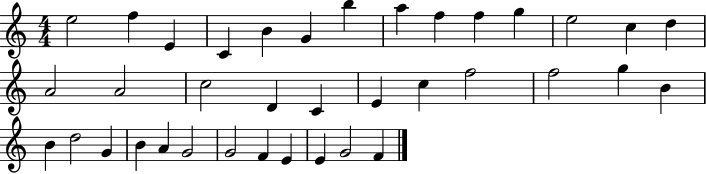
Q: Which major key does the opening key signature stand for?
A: C major